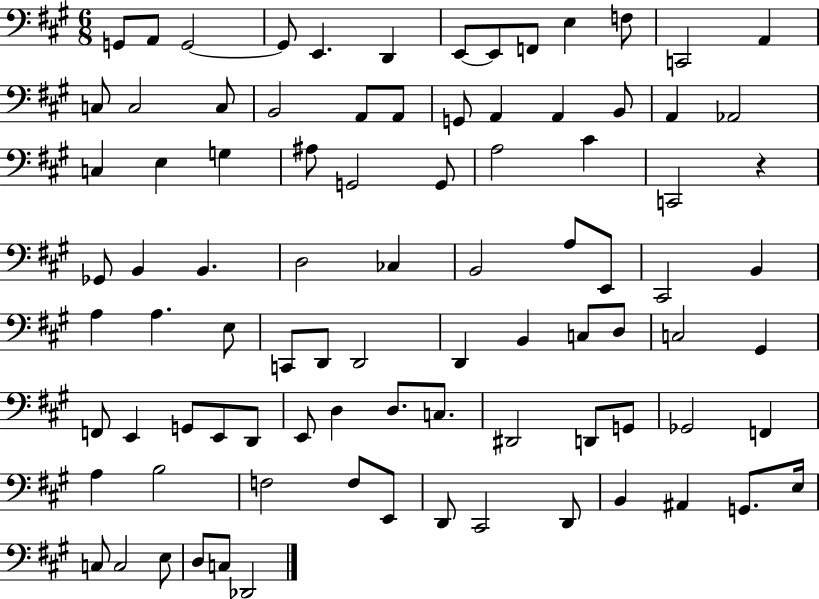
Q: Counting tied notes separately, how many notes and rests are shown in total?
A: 89